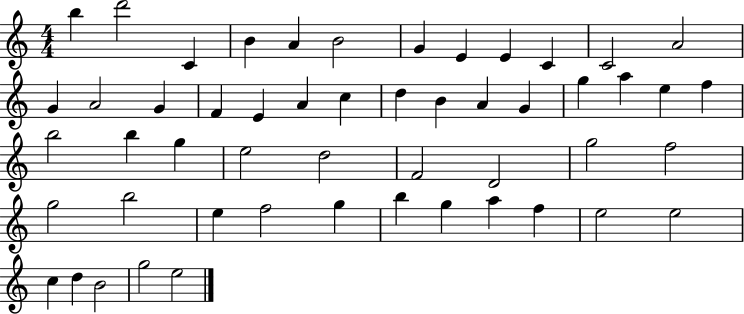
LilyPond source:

{
  \clef treble
  \numericTimeSignature
  \time 4/4
  \key c \major
  b''4 d'''2 c'4 | b'4 a'4 b'2 | g'4 e'4 e'4 c'4 | c'2 a'2 | \break g'4 a'2 g'4 | f'4 e'4 a'4 c''4 | d''4 b'4 a'4 g'4 | g''4 a''4 e''4 f''4 | \break b''2 b''4 g''4 | e''2 d''2 | f'2 d'2 | g''2 f''2 | \break g''2 b''2 | e''4 f''2 g''4 | b''4 g''4 a''4 f''4 | e''2 e''2 | \break c''4 d''4 b'2 | g''2 e''2 | \bar "|."
}